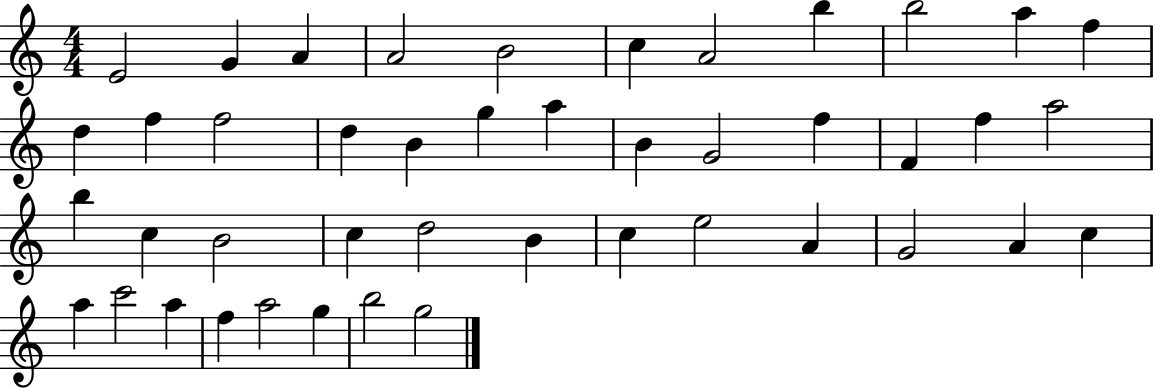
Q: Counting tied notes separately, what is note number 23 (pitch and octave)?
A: F5